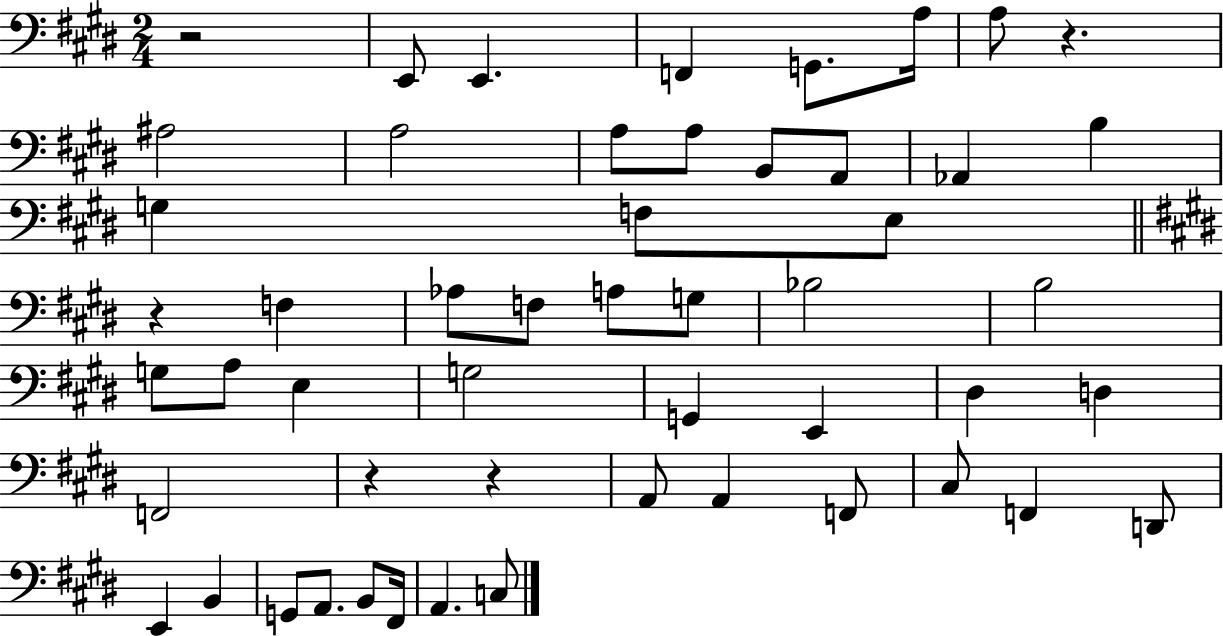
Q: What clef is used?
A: bass